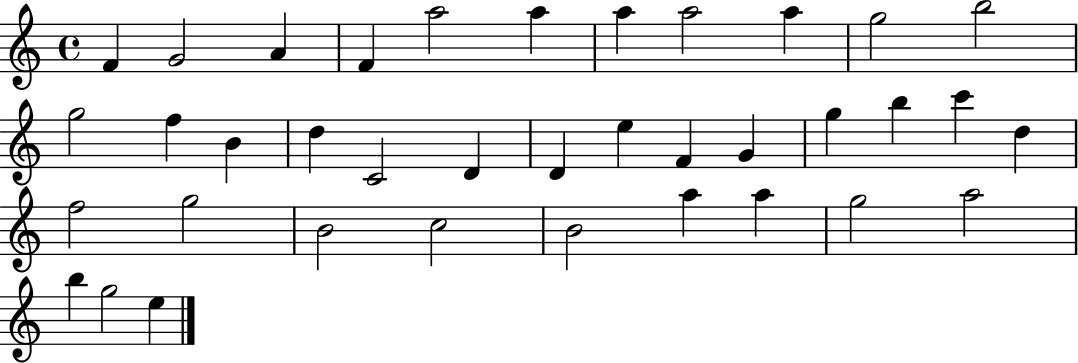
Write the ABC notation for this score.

X:1
T:
M:C
L:1/8
K:C
F2 G4 A2 | F2 a4 a2 | a2 a4 a2 | g4 b4 |
g4 f2 B2 | d2 C4 D2 | D2 e2 F2 G2 | g2 b2 c'2 d2 |
f4 g4 | B4 c4 | B4 a2 a2 | g4 a4 |
b2 g4 e2 |]